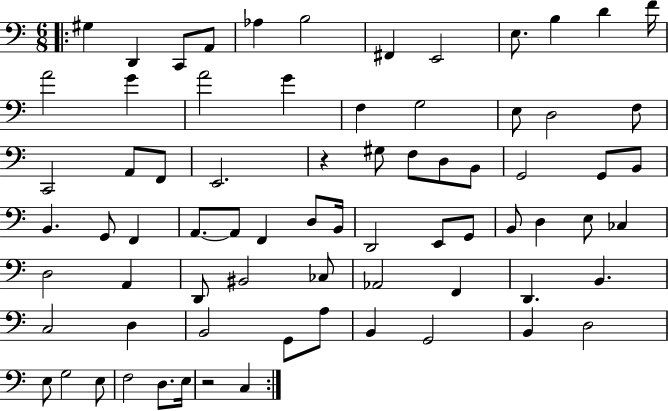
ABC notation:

X:1
T:
M:6/8
L:1/8
K:C clef=bass
|: ^G,2 D,,2 C,, A,, | _A,2 B,4 | ^F,,2 E,,4 | E,3/2 B,2 D2 F/2 |
A4 G2 | A4 G2 | F,2 G,4 | E, D,4 F, |
C,,4 A,, F,, | E,,6 | z2 ^G, F, D, B,, | G,,4 G,, B,, |
B,,3 G,, F,,2 | A,,3/2- A,, F,,2 D, B,,/2 | D,,4 E,, G,, | B,, D,2 E, _C,2 |
D,4 A,,2 | D,, ^B,,4 _C, | _A,,4 F,,2 | D,,3 B,,3 |
C,4 D,2 | B,,4 G,, A, | B,,2 G,,4 | B,,2 D,4 |
E, G,4 E, | F,4 D,3/2 E,/2 | z4 C,2 :|